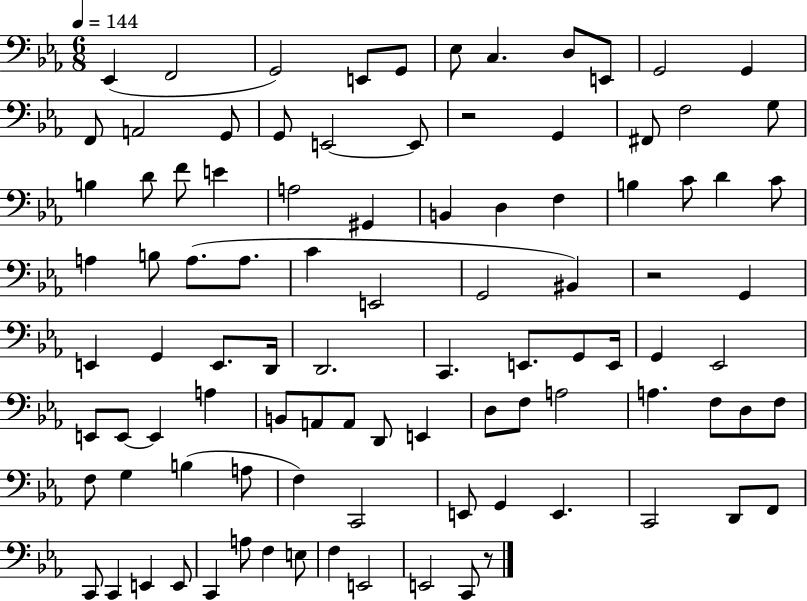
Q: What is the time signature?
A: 6/8